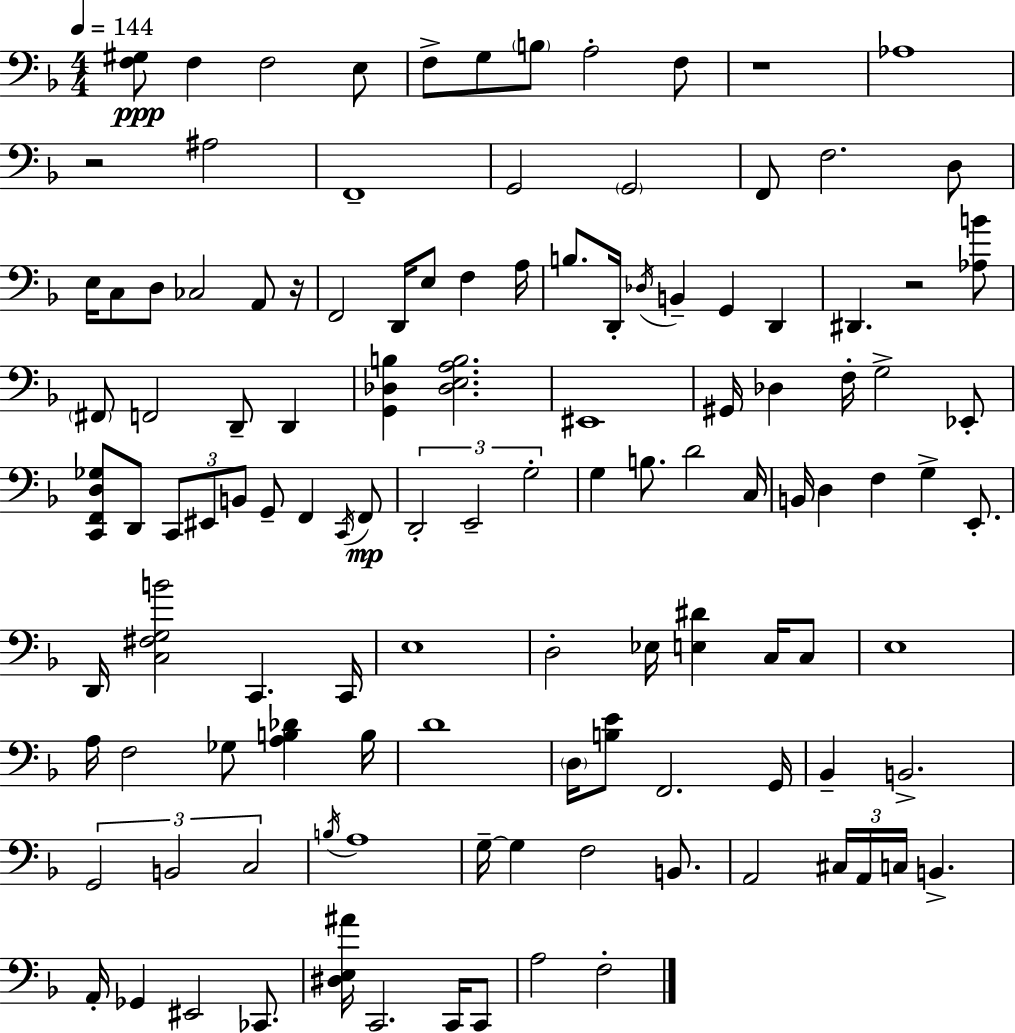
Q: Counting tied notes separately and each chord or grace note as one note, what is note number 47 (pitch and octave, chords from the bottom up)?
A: Eb2